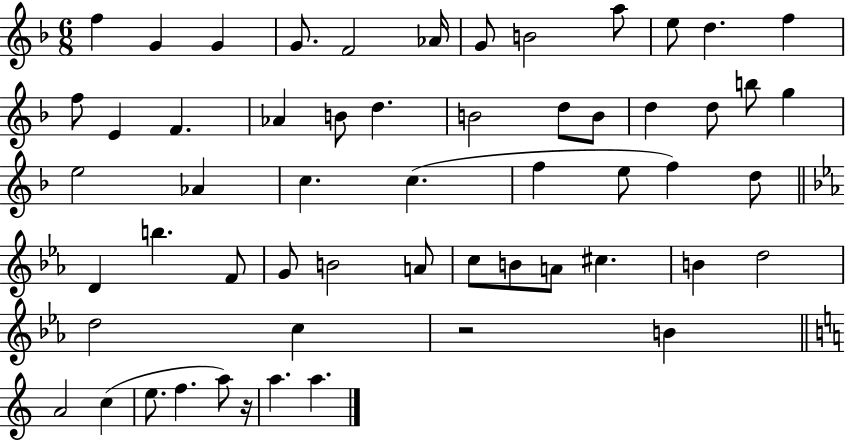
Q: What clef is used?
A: treble